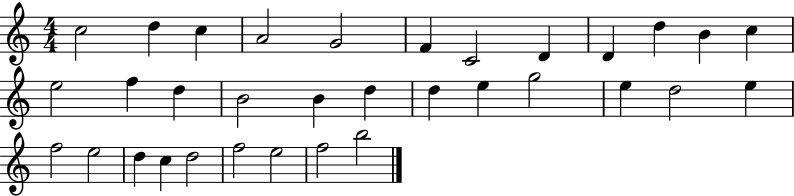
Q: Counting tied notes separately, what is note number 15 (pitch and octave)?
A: D5